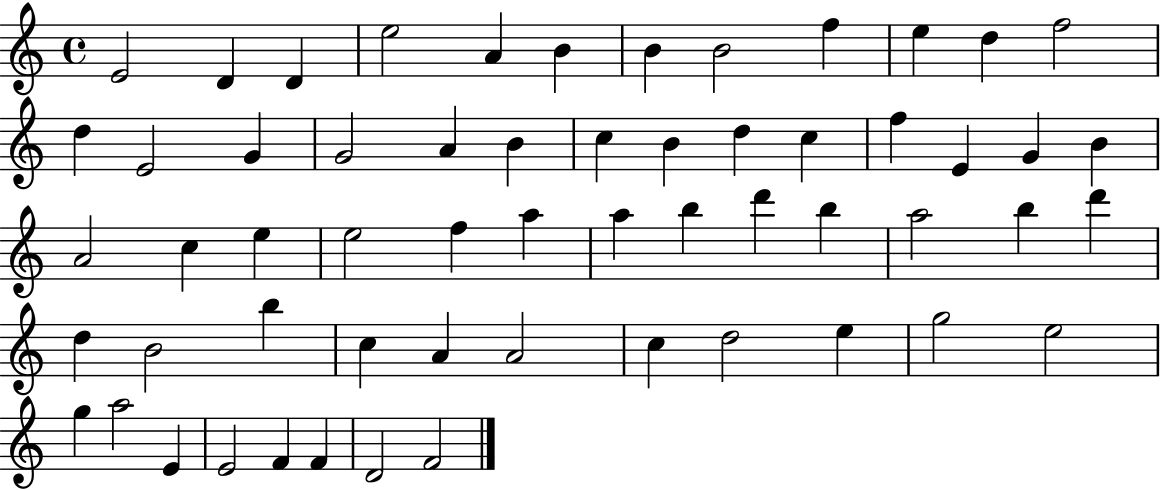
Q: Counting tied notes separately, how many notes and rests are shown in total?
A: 58